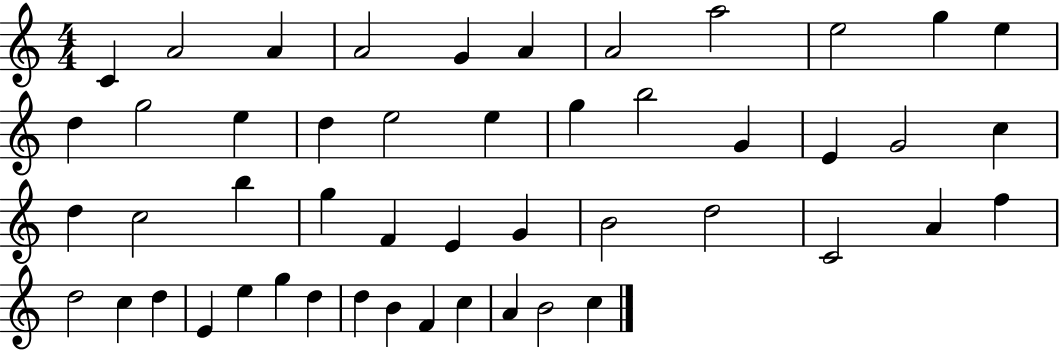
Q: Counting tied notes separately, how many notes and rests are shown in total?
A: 49